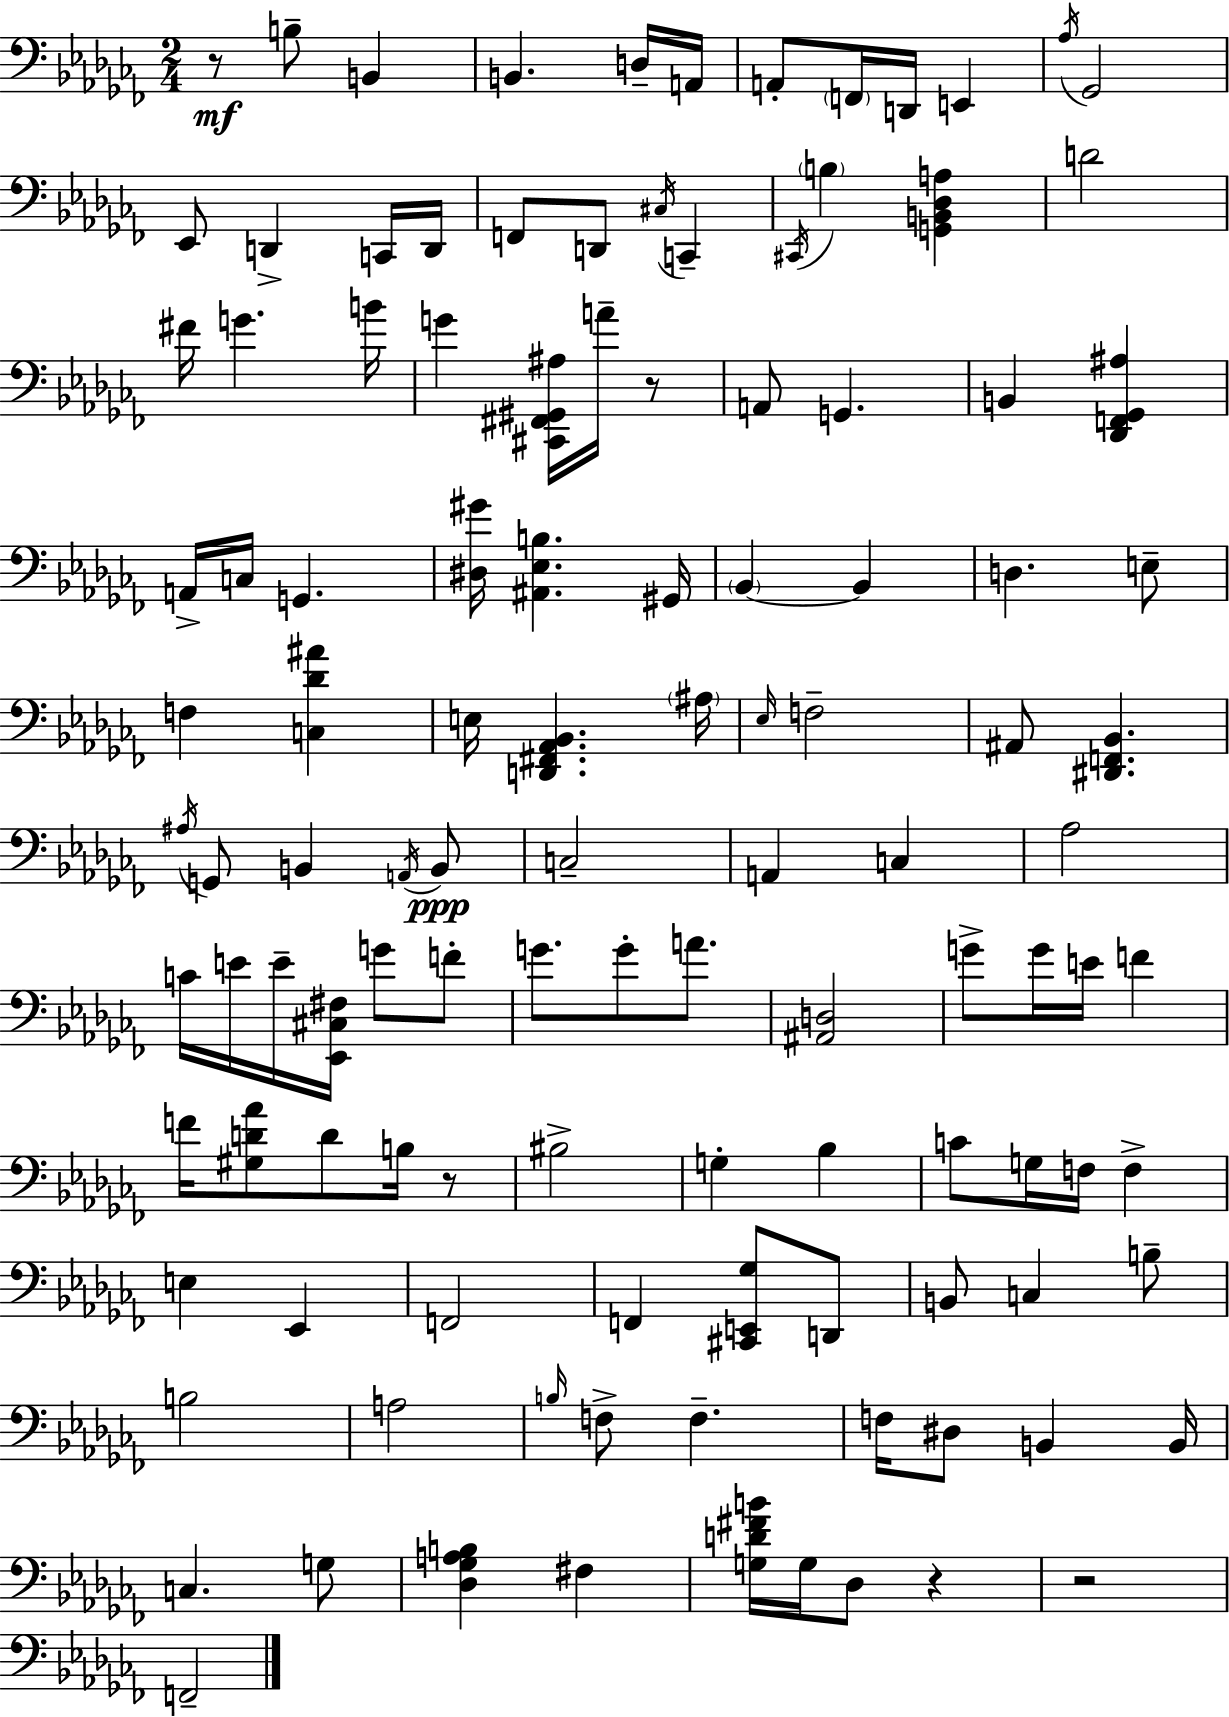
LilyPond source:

{
  \clef bass
  \numericTimeSignature
  \time 2/4
  \key aes \minor
  r8\mf b8-- b,4 | b,4. d16-- a,16 | a,8-. \parenthesize f,16 d,16 e,4 | \acciaccatura { aes16 } ges,2 | \break ees,8 d,4-> c,16 d,16 | f,8 d,8 \acciaccatura { cis16 } c,4-- | \acciaccatura { cis,16 } \parenthesize b4 <g, b, des a>4 | d'2 | \break fis'16 g'4. b'16 | g'4 <cis, fis, gis, ais>16 a'16-- r8 | a,8 g,4. | b,4 <des, f, ges, ais>4 | \break a,16-> c16 g,4. | <dis gis'>16 <ais, ees b>4. gis,16 | \parenthesize bes,4~ bes,4 | d4. e8-- | \break f4 <c des' ais'>4 | e16 <d, fis, aes, bes,>4. \parenthesize ais16 | \grace { ees16 } f2-- | ais,8 <dis, f, bes,>4. | \break \acciaccatura { ais16 } g,8 b,4 \acciaccatura { a,16 } b,8\ppp | c2-- | a,4 c4 | aes2 | \break c'16 e'16 e'16-- <ees, cis fis>16 g'8 f'8-. | g'8. g'8-. a'8. | <ais, d>2 | g'8-> g'16 e'16 f'4 | \break f'16 <gis d' aes'>8 d'8 b16 r8 | bis2-> | g4-. bes4 | c'8 g16 f16 f4-> | \break e4 ees,4 | f,2 | f,4 <cis, e, ges>8 d,8 | b,8 c4 b8-- | \break b2 | a2 | \grace { b16 } f8-> f4.-- | f16 dis8 b,4 b,16 | \break c4. g8 | <des ges a b>4 fis4 | <g d' fis' b'>16 g16 des8 r4 | r2 | \break f,2-- | \bar "|."
}